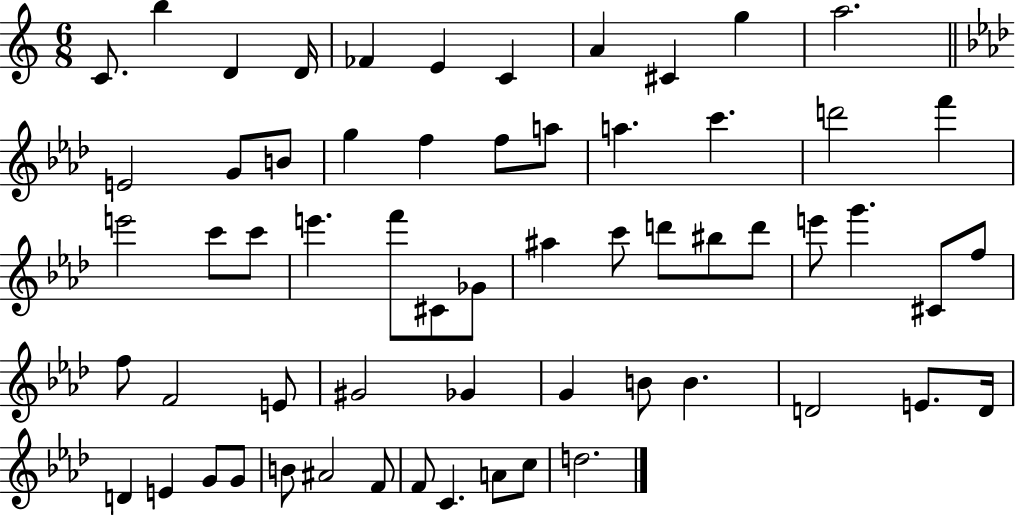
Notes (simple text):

C4/e. B5/q D4/q D4/s Fb4/q E4/q C4/q A4/q C#4/q G5/q A5/h. E4/h G4/e B4/e G5/q F5/q F5/e A5/e A5/q. C6/q. D6/h F6/q E6/h C6/e C6/e E6/q. F6/e C#4/e Gb4/e A#5/q C6/e D6/e B#5/e D6/e E6/e G6/q. C#4/e F5/e F5/e F4/h E4/e G#4/h Gb4/q G4/q B4/e B4/q. D4/h E4/e. D4/s D4/q E4/q G4/e G4/e B4/e A#4/h F4/e F4/e C4/q. A4/e C5/e D5/h.